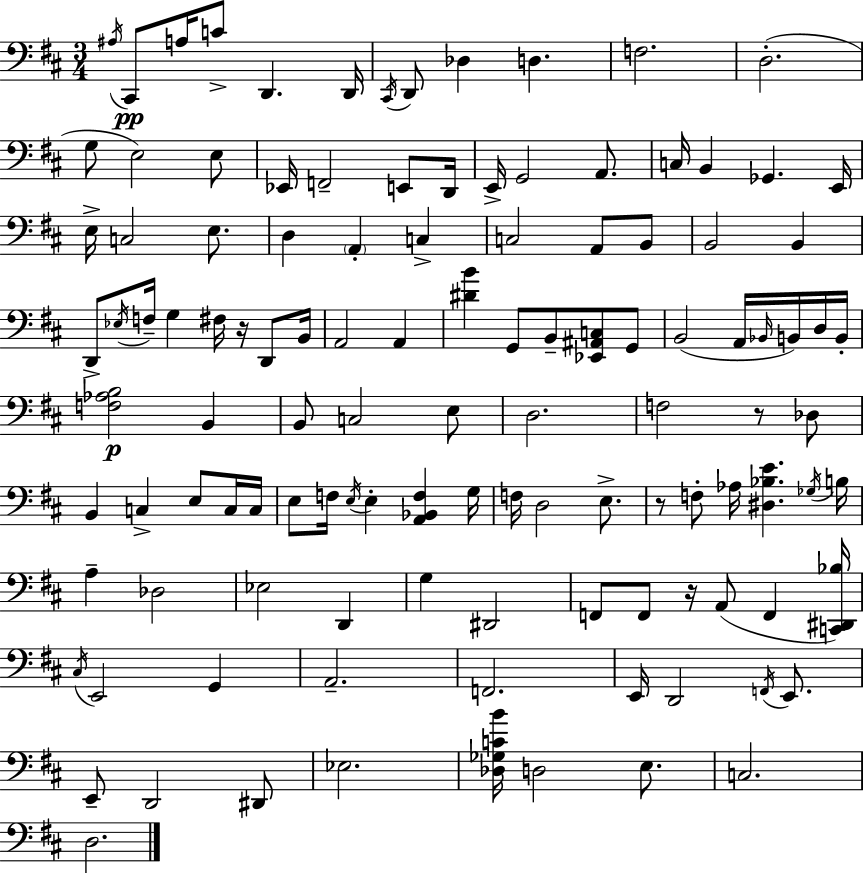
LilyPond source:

{
  \clef bass
  \numericTimeSignature
  \time 3/4
  \key d \major
  \acciaccatura { ais16 }\pp cis,8 a16 c'8-> d,4. d,16 | \acciaccatura { cis,16 } d,8 des4 d4. | f2. | d2.-.( | \break g8 e2) e8 | ees,16 f,2-- e,8 d,16 | e,16-> g,2 a,8. | c16 b,4 ges,4. e,16 | \break e16-> c2 e8. | d4 \parenthesize a,4-. c4-> | c2 a,8 b,8 | b,2 b,4 | \break d,8-> \acciaccatura { ees16 } f16-- g4 fis16 r16 d,8 b,16 | a,2 a,4 | <dis' b'>4 g,8 b,8-- <ees, ais, c>8 g,8 | b,2( a,16 \grace { bes,16 }) b,16 d16 b,16-. | \break <f aes b>2\p b,4 | b,8 c2 e8 | d2. | f2 r8 des8 | \break b,4 c4-> e8 c16 c16 | e8 f16 \acciaccatura { e16 } e4-. <a, bes, f>4 g16 | f16 d2 e8.-> | r8 f8-. aes16 <dis bes e'>4. \acciaccatura { ges16 } b16 | \break a4-- des2 | ees2 d,4 | g4 dis,2 | f,8 f,8 r16 a,8( f,4 <c, dis, bes>16) | \break \acciaccatura { cis16 } e,2 g,4 | a,2.-- | f,2. | e,16 d,2 \acciaccatura { f,16 } e,8. | \break e,8-- d,2 dis,8 | ees2. | <des ges c' b'>16 d2 e8. | c2. | \break d2. | \bar "|."
}